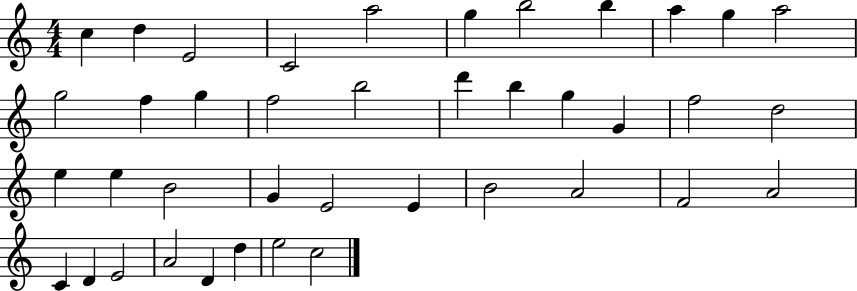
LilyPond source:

{
  \clef treble
  \numericTimeSignature
  \time 4/4
  \key c \major
  c''4 d''4 e'2 | c'2 a''2 | g''4 b''2 b''4 | a''4 g''4 a''2 | \break g''2 f''4 g''4 | f''2 b''2 | d'''4 b''4 g''4 g'4 | f''2 d''2 | \break e''4 e''4 b'2 | g'4 e'2 e'4 | b'2 a'2 | f'2 a'2 | \break c'4 d'4 e'2 | a'2 d'4 d''4 | e''2 c''2 | \bar "|."
}